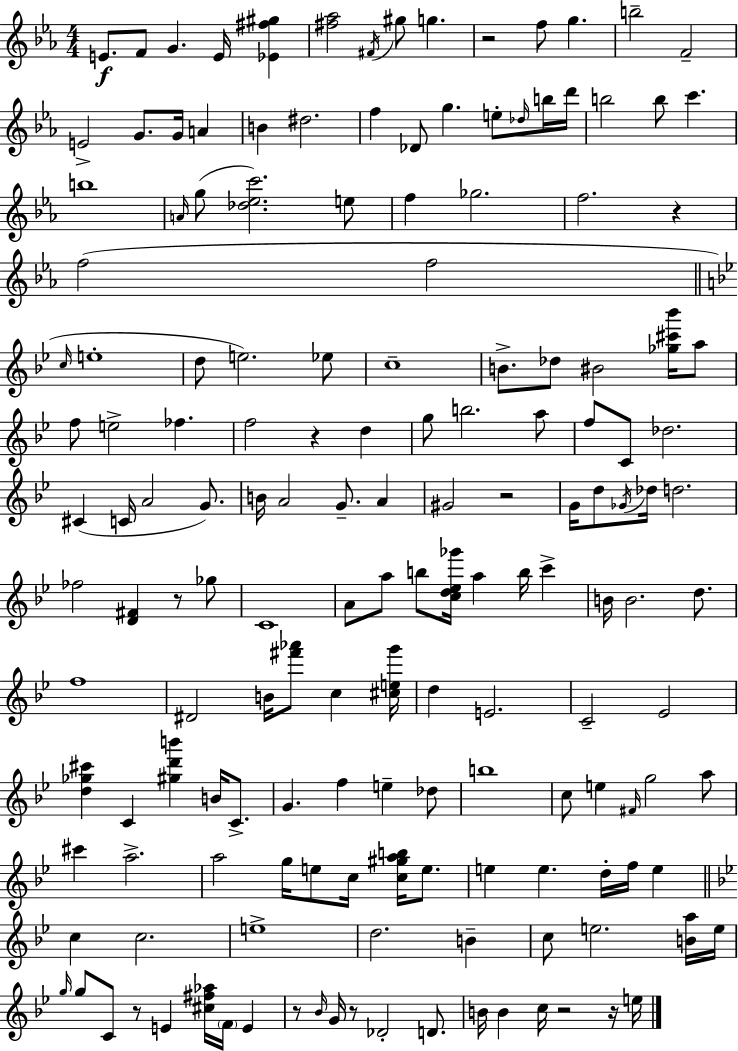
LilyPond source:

{
  \clef treble
  \numericTimeSignature
  \time 4/4
  \key c \minor
  e'8.\f f'8 g'4. e'16 <ees' fis'' gis''>4 | <fis'' aes''>2 \acciaccatura { fis'16 } gis''8 g''4. | r2 f''8 g''4. | b''2-- f'2-- | \break e'2-> g'8. g'16 a'4 | b'4 dis''2. | f''4 des'8 g''4. e''8-. \grace { des''16 } b''16 d'''16 | b''2 b''8 c'''4. | \break b''1 | \grace { a'16 }( g''8 <des'' ees'' c'''>2.) e''8 | f''4 ges''2. | f''2. r4 | \break f''2( f''2 | \bar "||" \break \key g \minor \grace { c''16 } e''1-. | d''8 e''2.) ees''8 | c''1-- | b'8.-> des''8 bis'2 <ges'' cis''' bes'''>16 a''8 | \break f''8 e''2-> fes''4. | f''2 r4 d''4 | g''8 b''2. a''8 | f''8 c'8 des''2. | \break cis'4( c'16 a'2 g'8.) | b'16 a'2 g'8.-- a'4 | gis'2 r2 | g'16 d''8 \acciaccatura { ges'16 } des''16 d''2. | \break fes''2 <d' fis'>4 r8 ges''8 | c'1 | a'8 a''8 b''8 <c'' d'' ees'' ges'''>16 a''4 b''16 c'''4-> | b'16 b'2. d''8. | \break f''1 | dis'2 b'16 <fis''' aes'''>8 c''4 <cis'' e'' g'''>16 | d''4 e'2. | c'2-- ees'2 | \break <d'' ges'' cis'''>4 c'4 <gis'' d''' b'''>4 b'16 c'8.-> | g'4. f''4 e''4-- des''8 | b''1 | c''8 e''4 \grace { fis'16 } g''2 a''8 | \break cis'''4 a''2.-> | a''2 g''16 e''8 c''16 <c'' gis'' a'' b''>16 e''8. | e''4 e''4. d''16-. f''16 e''4 | \bar "||" \break \key g \minor c''4 c''2. | e''1-> | d''2. b'4-- | c''8 e''2. <b' a''>16 e''16 | \break \grace { g''16 } g''8 c'8 r8 e'4 <cis'' fis'' aes''>16 \parenthesize f'16 e'4 | r8 \grace { bes'16 } g'16 r8 des'2-. d'8. | b'16 b'4 c''16 r2 r16 e''16 | \bar "|."
}